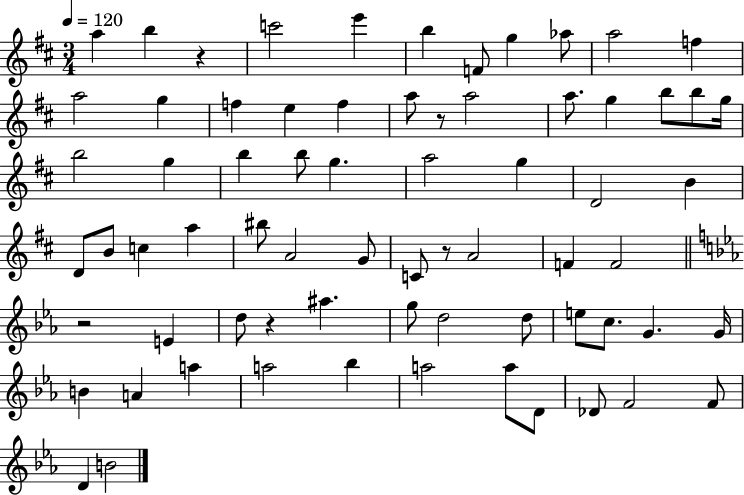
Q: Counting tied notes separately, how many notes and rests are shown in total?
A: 70